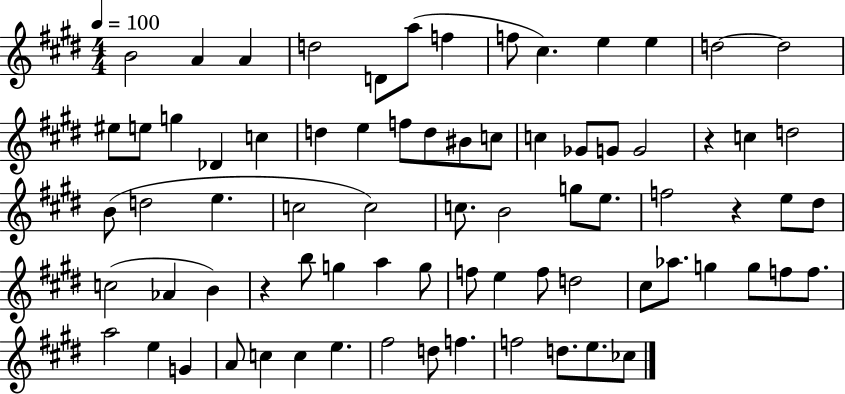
{
  \clef treble
  \numericTimeSignature
  \time 4/4
  \key e \major
  \tempo 4 = 100
  b'2 a'4 a'4 | d''2 d'8 a''8( f''4 | f''8 cis''4.) e''4 e''4 | d''2~ d''2 | \break eis''8 e''8 g''4 des'4 c''4 | d''4 e''4 f''8 d''8 bis'8 c''8 | c''4 ges'8 g'8 g'2 | r4 c''4 d''2 | \break b'8( d''2 e''4. | c''2 c''2) | c''8. b'2 g''8 e''8. | f''2 r4 e''8 dis''8 | \break c''2( aes'4 b'4) | r4 b''8 g''4 a''4 g''8 | f''8 e''4 f''8 d''2 | cis''8 aes''8. g''4 g''8 f''8 f''8. | \break a''2 e''4 g'4 | a'8 c''4 c''4 e''4. | fis''2 d''8 f''4. | f''2 d''8. e''8. ces''8 | \break \bar "|."
}